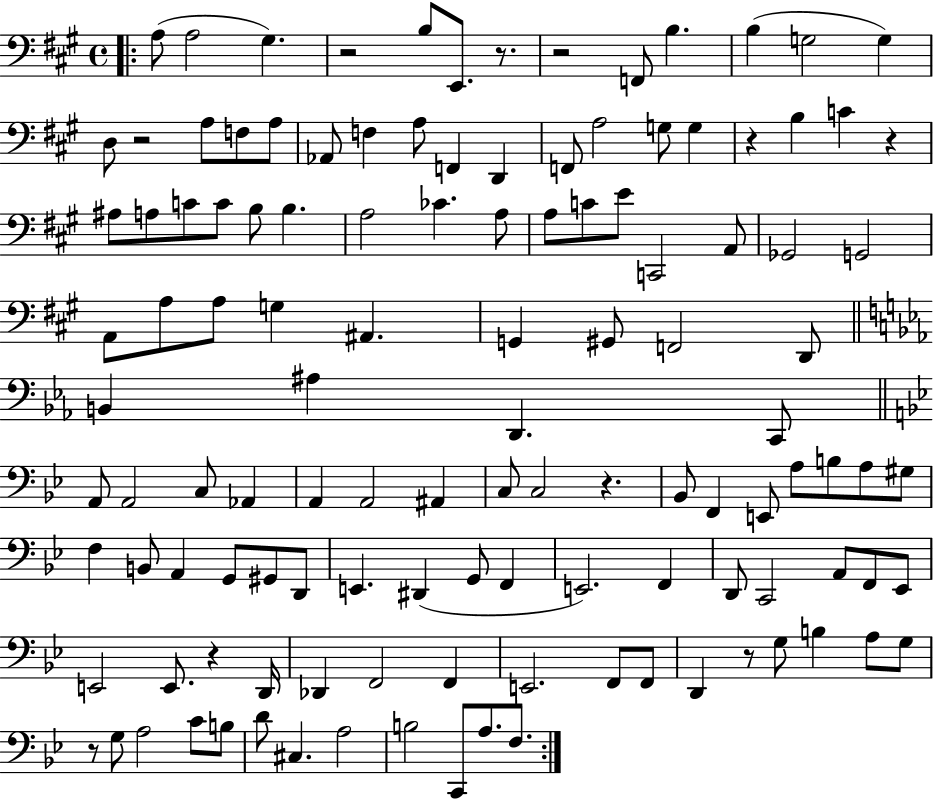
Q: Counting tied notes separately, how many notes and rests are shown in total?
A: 122